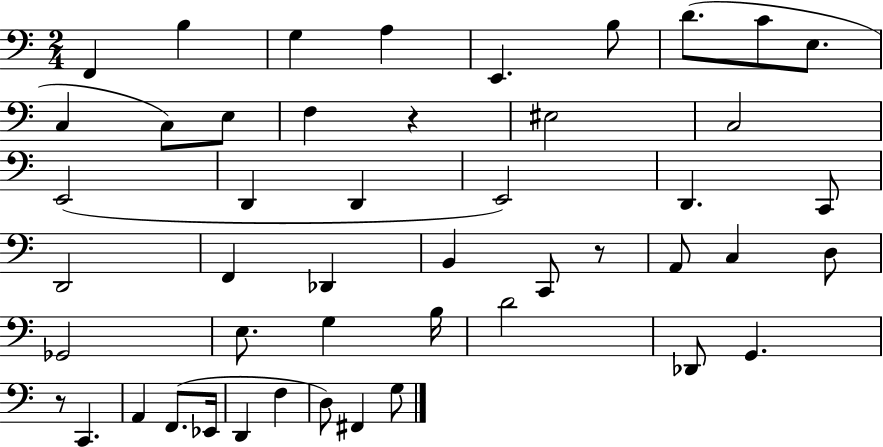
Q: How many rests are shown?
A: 3